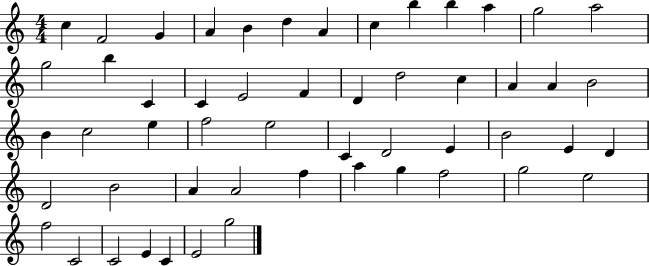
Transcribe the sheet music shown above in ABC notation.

X:1
T:
M:4/4
L:1/8
K:C
c2 F4 G2 | A2 B2 d2 A2 | c2 b2 b2 a2 | g4 a4 |
g4 b2 C2 | C2 E4 F2 | D2 d4 c2 | A2 A2 B4 |
B2 c4 e2 | f4 e4 | C2 D4 E2 | B4 E2 D2 |
D4 B4 | A2 A4 f2 | a2 g2 f4 | g4 e4 |
f4 C4 | C4 E2 C2 | E4 g4 |]